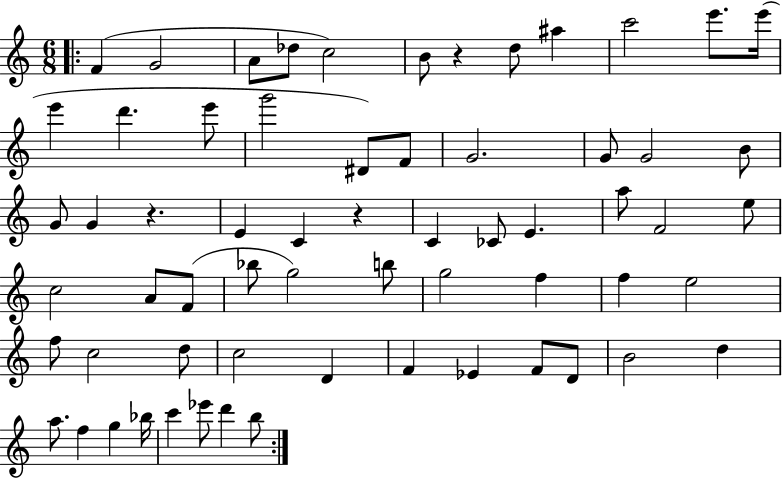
X:1
T:
M:6/8
L:1/8
K:C
|: (F2 G4 | A _d c4) | B z2 d ^a2 | c'4 e'3/2 (e'/2 |
e'2 d'3 e' | g'4 ^D) F | G6 | G G4 B |
G G2 z3 | E2 C2 z2 | C2 _C E3 | a F4 e |
c4 A (F | _b g4) =b | g4 f2 | f2 e4 |
f c4 d | c4 D2 | F2 _E2 F D | B4 d2 |
a3/2 f2 g2 _b/2 | c'2 _e' d'2 b :|